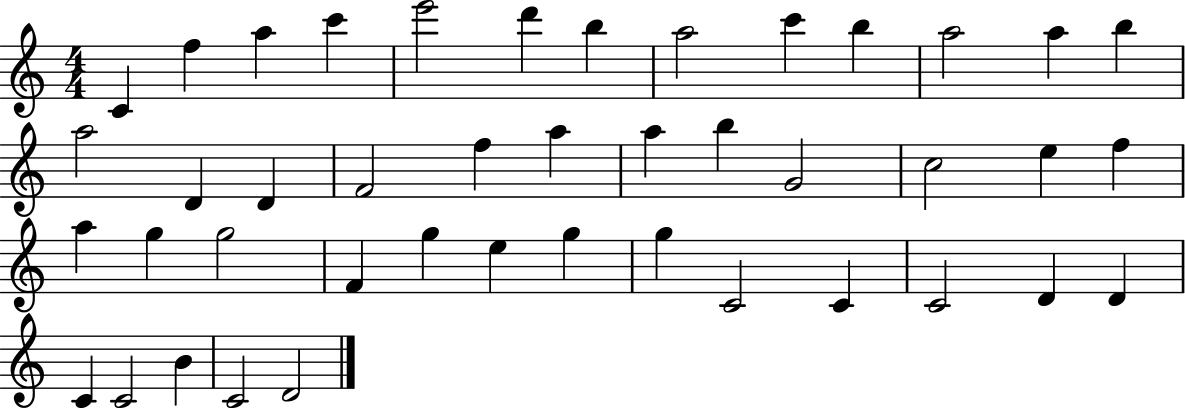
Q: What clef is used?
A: treble